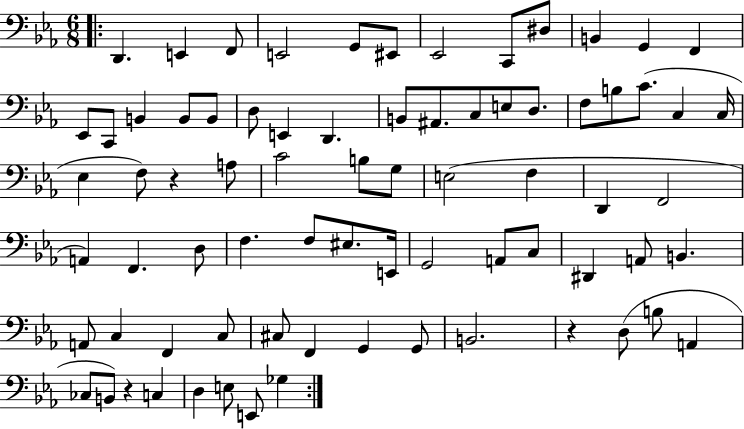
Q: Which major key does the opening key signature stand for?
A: Eb major